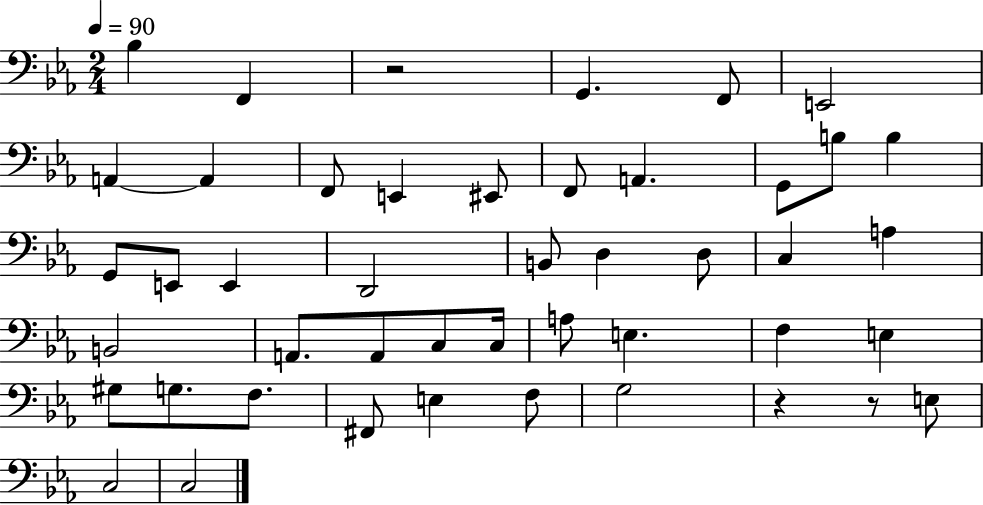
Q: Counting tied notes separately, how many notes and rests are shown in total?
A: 46